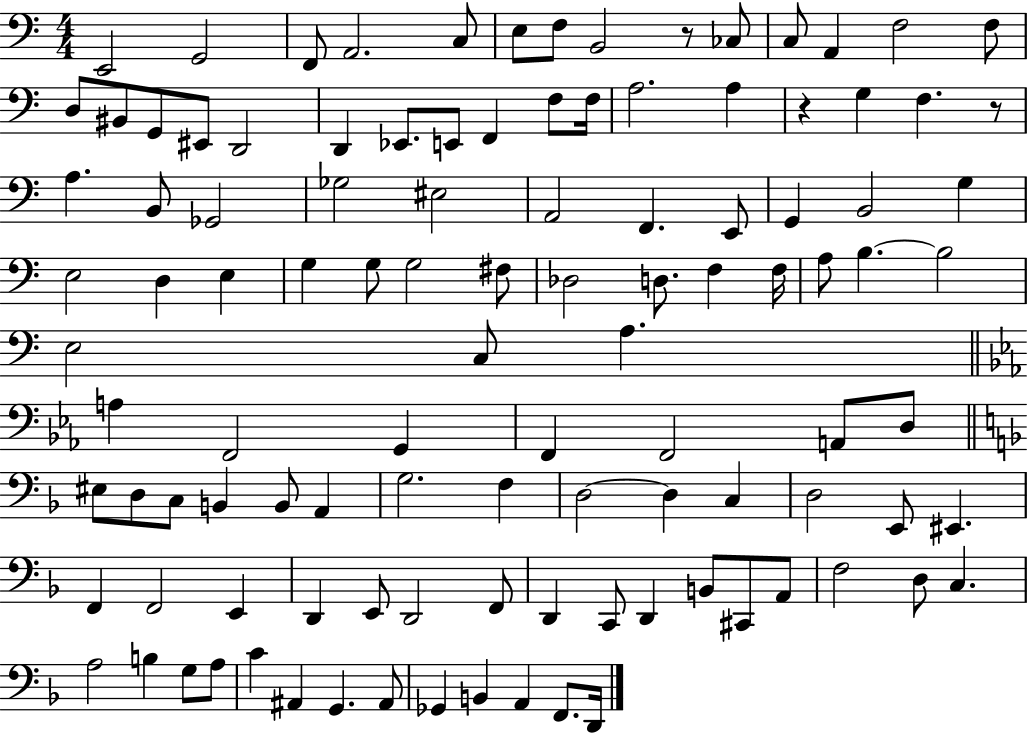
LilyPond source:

{
  \clef bass
  \numericTimeSignature
  \time 4/4
  \key c \major
  e,2 g,2 | f,8 a,2. c8 | e8 f8 b,2 r8 ces8 | c8 a,4 f2 f8 | \break d8 bis,8 g,8 eis,8 d,2 | d,4 ees,8. e,8 f,4 f8 f16 | a2. a4 | r4 g4 f4. r8 | \break a4. b,8 ges,2 | ges2 eis2 | a,2 f,4. e,8 | g,4 b,2 g4 | \break e2 d4 e4 | g4 g8 g2 fis8 | des2 d8. f4 f16 | a8 b4.~ b2 | \break e2 c8 a4. | \bar "||" \break \key c \minor a4 f,2 g,4 | f,4 f,2 a,8 d8 | \bar "||" \break \key d \minor eis8 d8 c8 b,4 b,8 a,4 | g2. f4 | d2~ d4 c4 | d2 e,8 eis,4. | \break f,4 f,2 e,4 | d,4 e,8 d,2 f,8 | d,4 c,8 d,4 b,8 cis,8 a,8 | f2 d8 c4. | \break a2 b4 g8 a8 | c'4 ais,4 g,4. ais,8 | ges,4 b,4 a,4 f,8. d,16 | \bar "|."
}